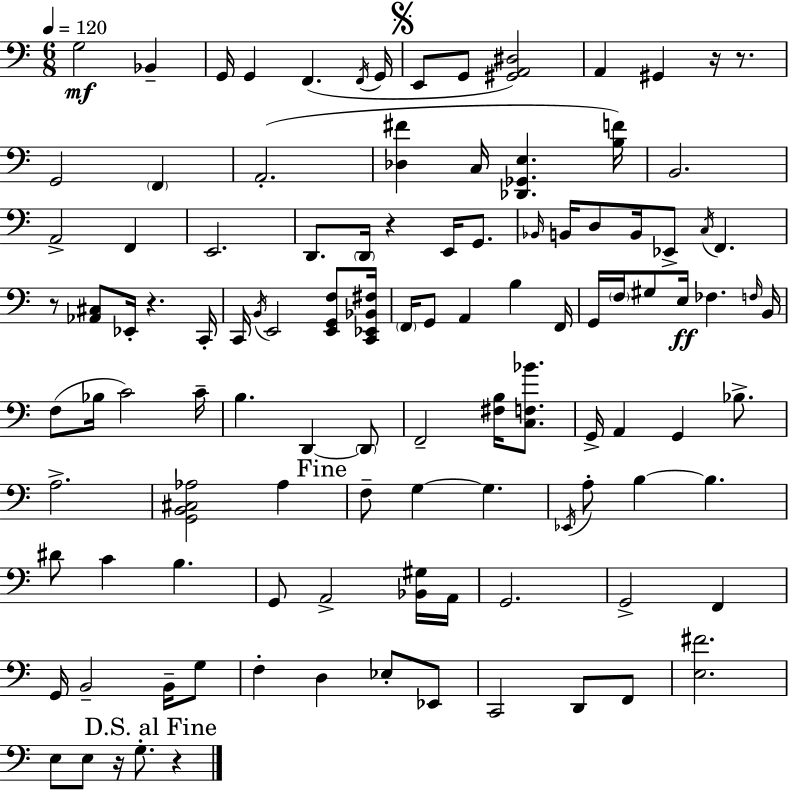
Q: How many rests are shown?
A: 7